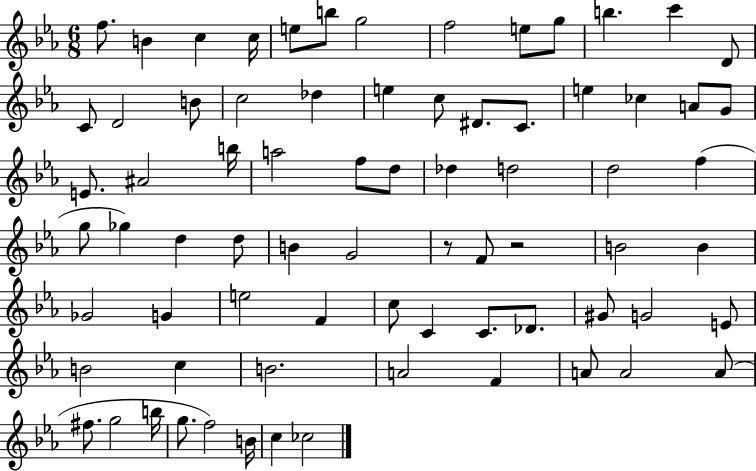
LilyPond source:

{
  \clef treble
  \numericTimeSignature
  \time 6/8
  \key ees \major
  f''8. b'4 c''4 c''16 | e''8 b''8 g''2 | f''2 e''8 g''8 | b''4. c'''4 d'8 | \break c'8 d'2 b'8 | c''2 des''4 | e''4 c''8 dis'8. c'8. | e''4 ces''4 a'8 g'8 | \break e'8. ais'2 b''16 | a''2 f''8 d''8 | des''4 d''2 | d''2 f''4( | \break g''8 ges''4) d''4 d''8 | b'4 g'2 | r8 f'8 r2 | b'2 b'4 | \break ges'2 g'4 | e''2 f'4 | c''8 c'4 c'8. des'8. | gis'8 g'2 e'8 | \break b'2 c''4 | b'2. | a'2 f'4 | a'8 a'2 a'8( | \break fis''8. g''2 b''16 | g''8. f''2) b'16 | c''4 ces''2 | \bar "|."
}